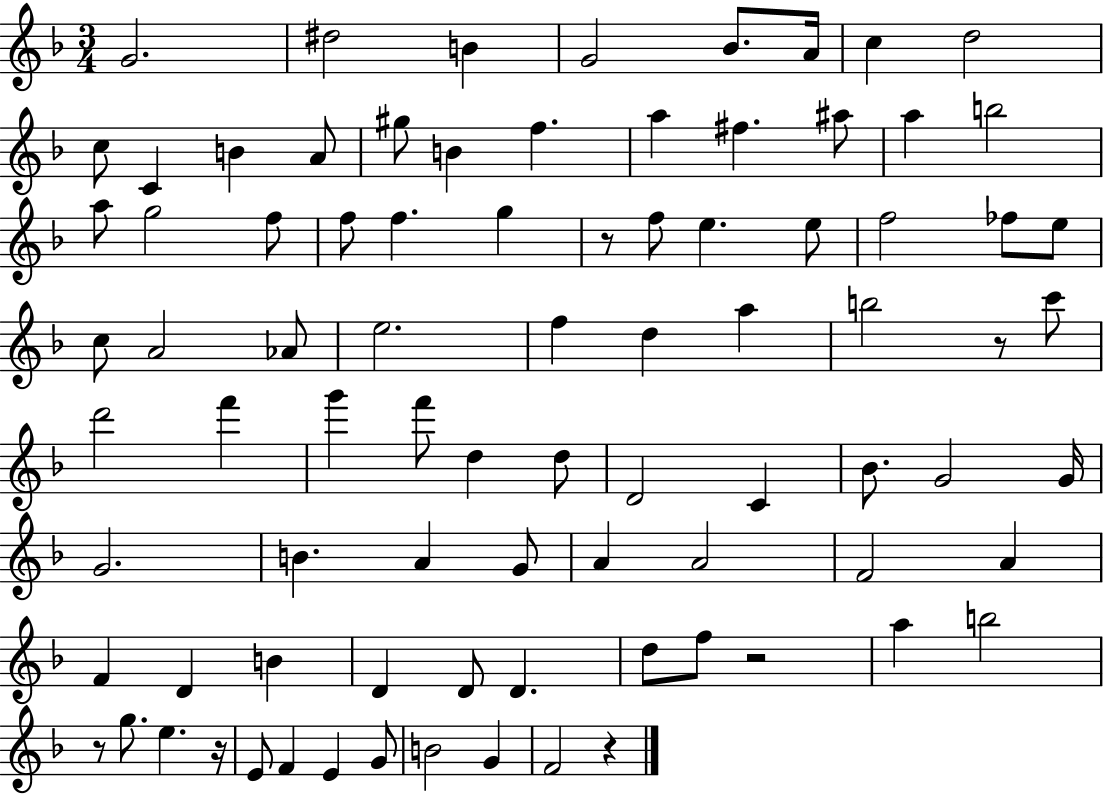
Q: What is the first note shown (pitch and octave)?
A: G4